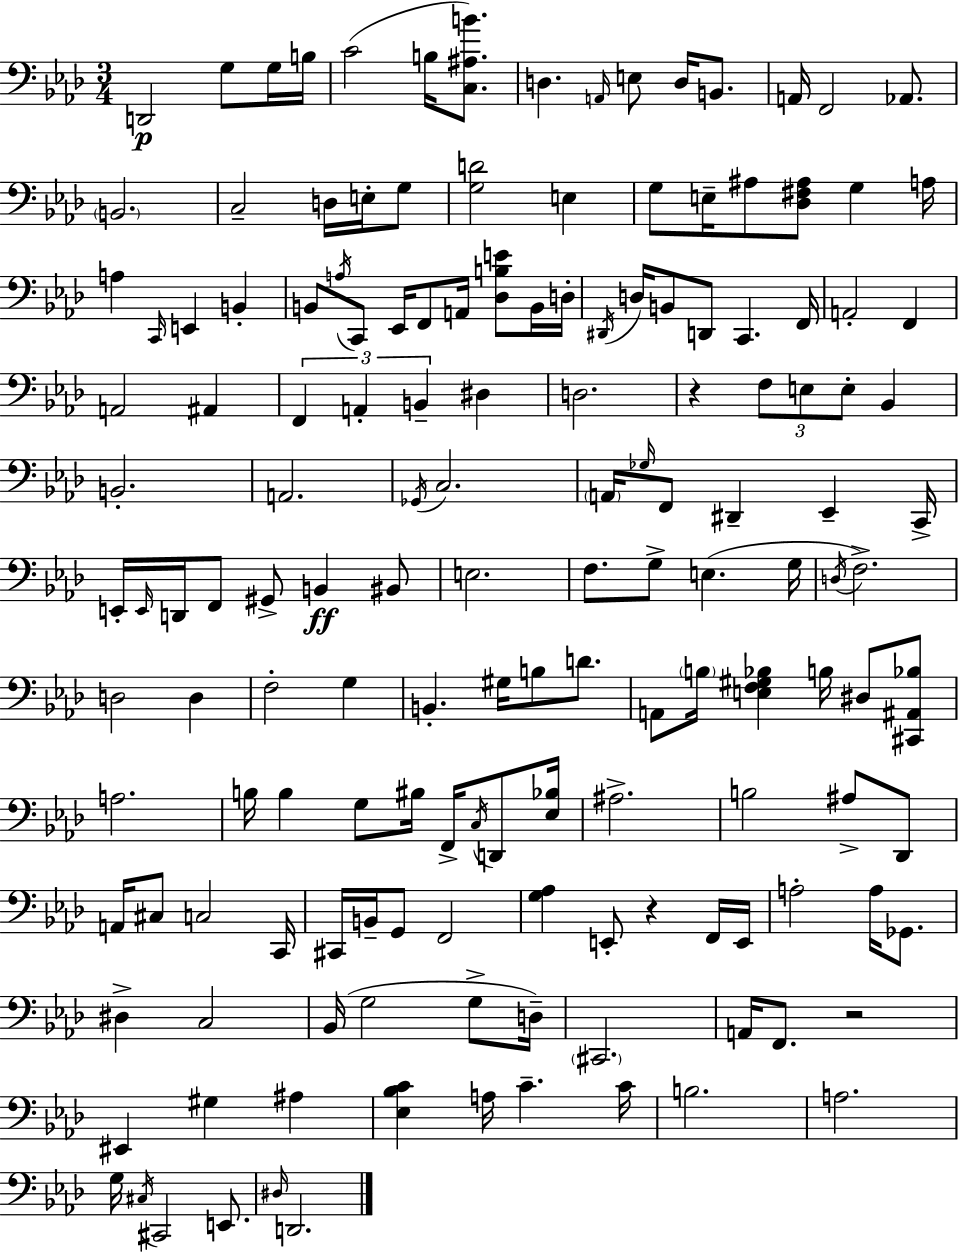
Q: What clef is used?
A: bass